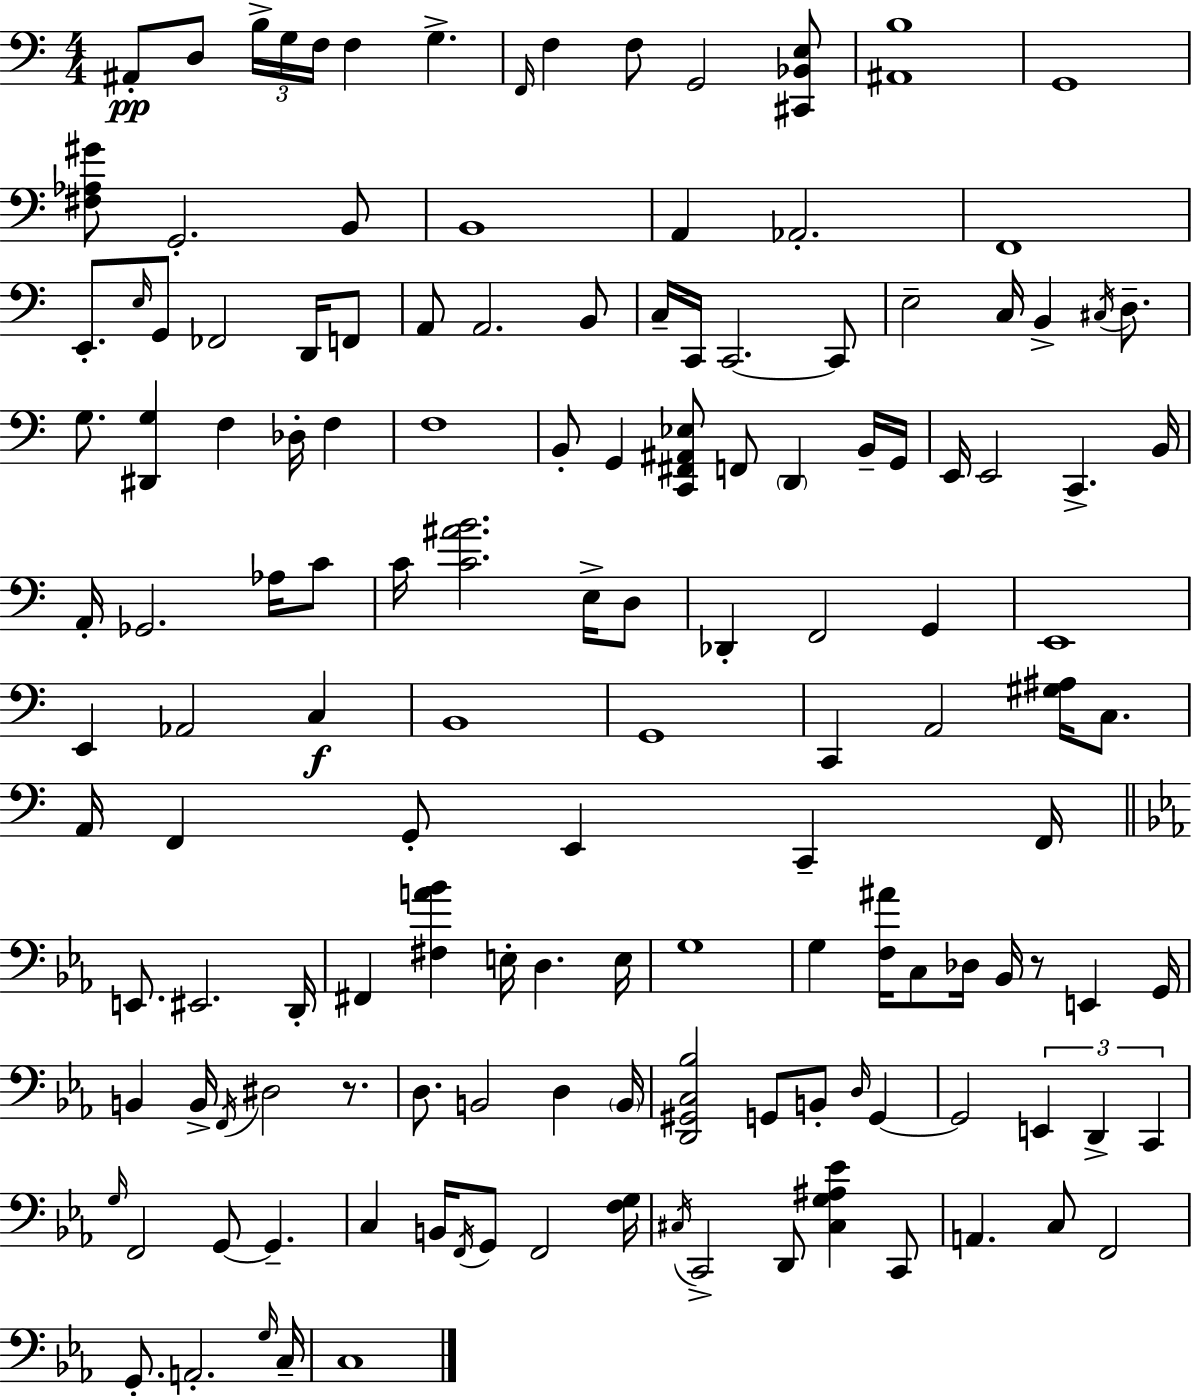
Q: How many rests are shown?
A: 2